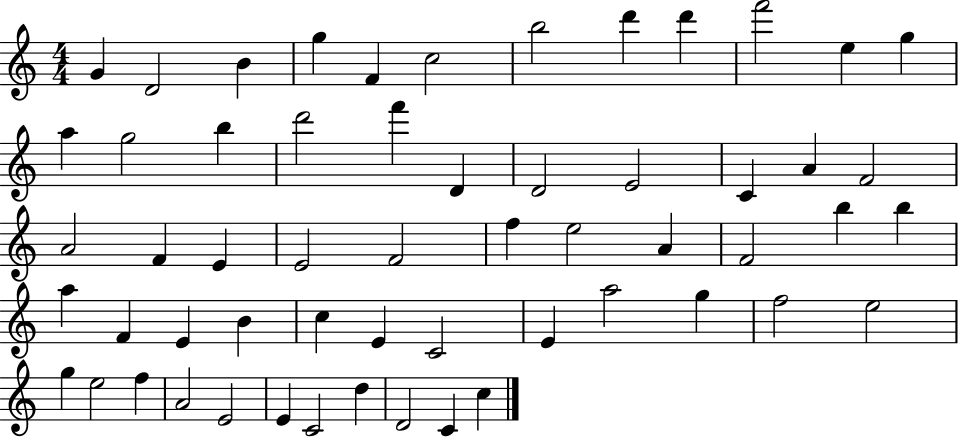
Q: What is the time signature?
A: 4/4